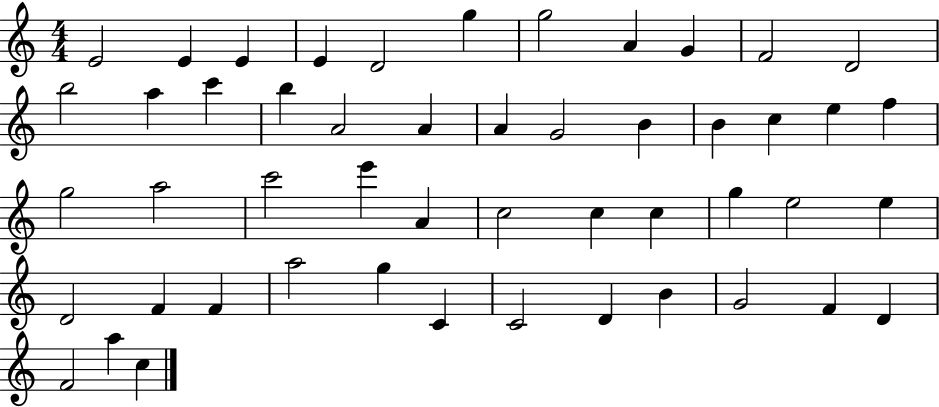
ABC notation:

X:1
T:
M:4/4
L:1/8
K:C
E4 E2 E2 | E2 D4 g2 | g4 A2 G2 | F4 D4 |
b4 a2 c'2 | b2 A4 A2 | A2 G4 B2 | B2 c2 e2 f2 |
g4 a4 | c'4 e'2 A2 | c4 c2 c2 | g2 e4 e2 |
D4 F2 F2 | a4 g2 C2 | C4 D2 B2 | G4 F2 D2 |
F4 a2 c2 |]